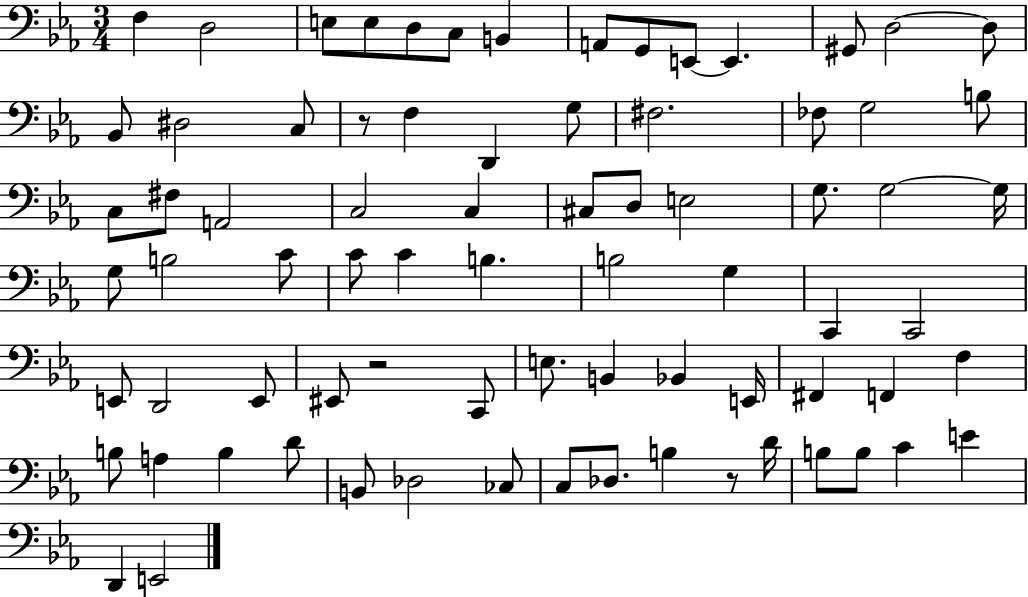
X:1
T:
M:3/4
L:1/8
K:Eb clef=bass
F,2 D,4 | =E, =E, D, C, =B,,2 | =A,, G,, =E,,- =E,,3 | ^G,, D,4- D, |
B,, ^D,4 C, | z F,2 D,,2 G, | ^F,6 | _F, G,4 =B, |
C, ^F, =A,,4 | C,4 C,2 | ^C, D, =E,4 | G,3/2 G,4- G,/2 |
G, =B,4 C | C C2 =B,3 | =B,4 G,2 | C,,2 C,,4 |
=E,, D,,4 =E,, | ^E,, z4 C,, | =E,3/2 =B,,2 _B,,2 =E,,/2 | ^F,,2 =F,,2 =F,2 |
=B, =A,2 =B,2 D | =B,, _D,4 _C, | C, _D,3/2 =B,2 z =D/2 | =B, =B, C2 =E2 |
D,,2 =E,,4 |]